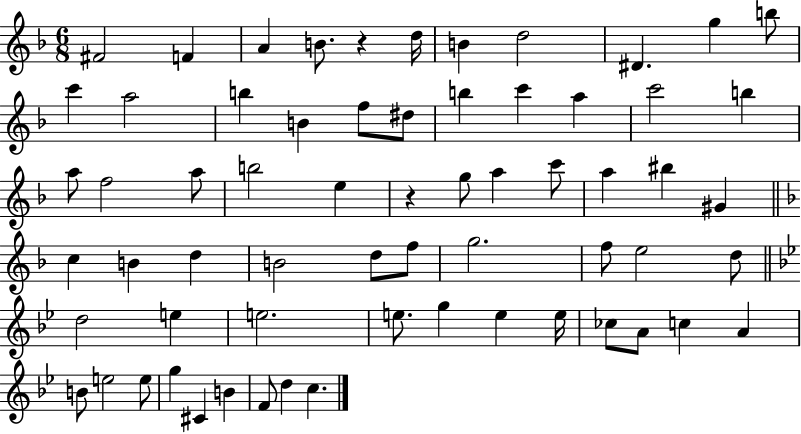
{
  \clef treble
  \numericTimeSignature
  \time 6/8
  \key f \major
  fis'2 f'4 | a'4 b'8. r4 d''16 | b'4 d''2 | dis'4. g''4 b''8 | \break c'''4 a''2 | b''4 b'4 f''8 dis''8 | b''4 c'''4 a''4 | c'''2 b''4 | \break a''8 f''2 a''8 | b''2 e''4 | r4 g''8 a''4 c'''8 | a''4 bis''4 gis'4 | \break \bar "||" \break \key f \major c''4 b'4 d''4 | b'2 d''8 f''8 | g''2. | f''8 e''2 d''8 | \break \bar "||" \break \key bes \major d''2 e''4 | e''2. | e''8. g''4 e''4 e''16 | ces''8 a'8 c''4 a'4 | \break b'8 e''2 e''8 | g''4 cis'4 b'4 | f'8 d''4 c''4. | \bar "|."
}